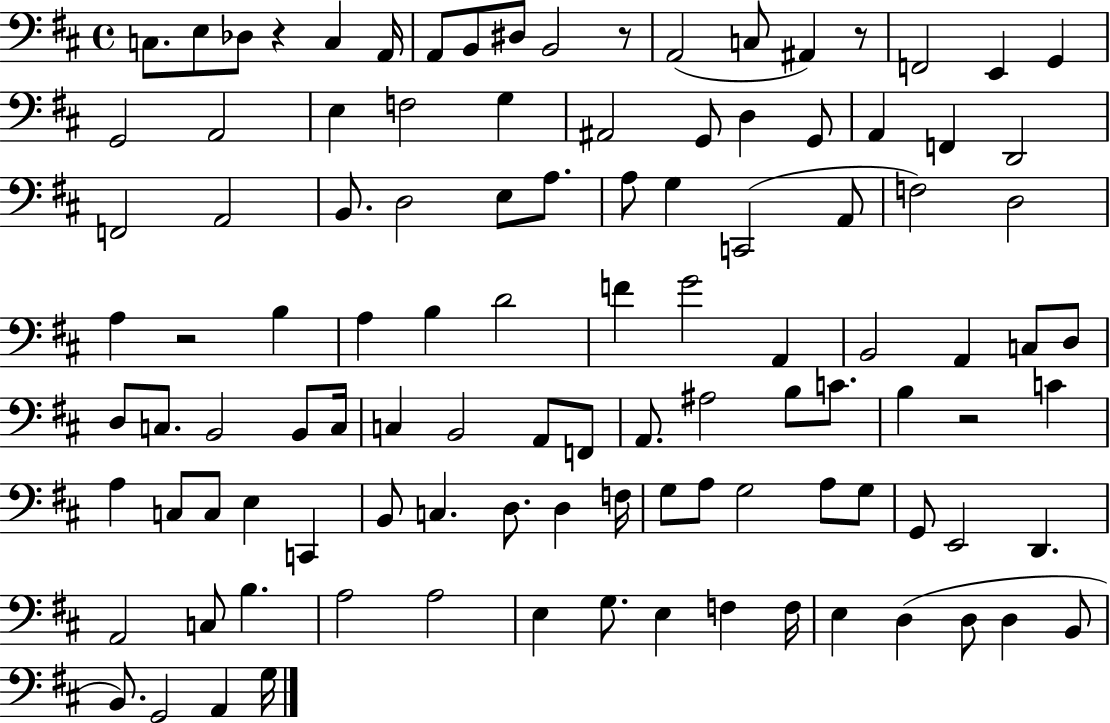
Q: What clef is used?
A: bass